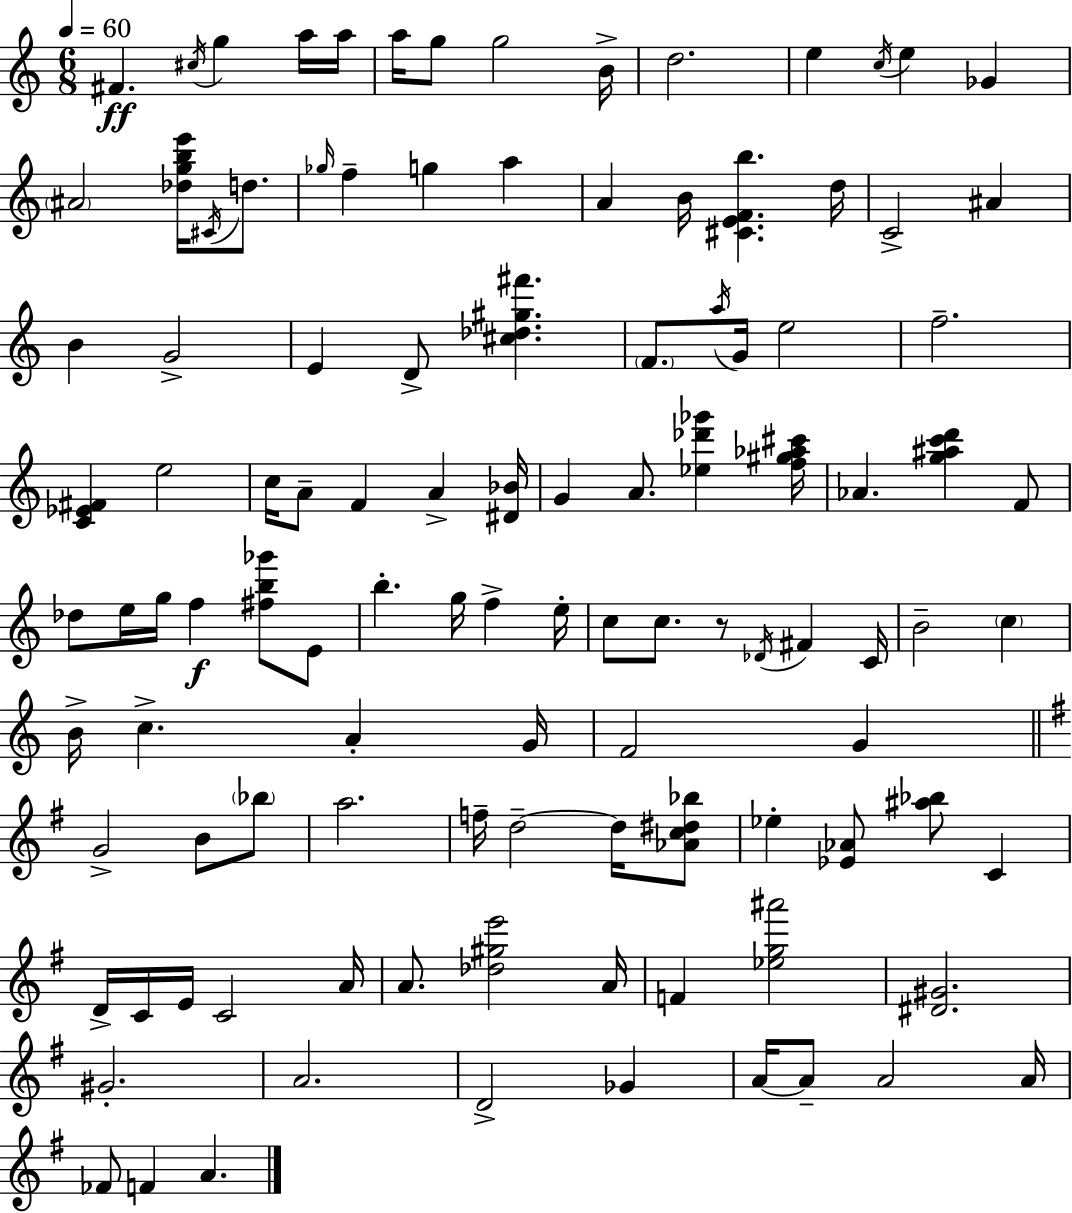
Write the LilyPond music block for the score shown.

{
  \clef treble
  \numericTimeSignature
  \time 6/8
  \key c \major
  \tempo 4 = 60
  fis'4.\ff \acciaccatura { cis''16 } g''4 a''16 a''16 | a''16 g''8 g''2 b'16-> | d''2. | e''4 \acciaccatura { c''16 } e''4 ges'4 | \break \parenthesize ais'2 <des'' g'' b'' e'''>16 \acciaccatura { cis'16 } d''8. | \grace { ges''16 } f''4-- g''4 a''4 | a'4 b'16 <cis' e' f' b''>4. d''16 | c'2-> ais'4 | \break b'4 g'2-> | e'4 d'8-> <cis'' des'' gis'' fis'''>4. | \parenthesize f'8. \acciaccatura { a''16 } g'16 e''2 | f''2.-- | \break <c' ees' fis'>4 e''2 | c''16 a'8-- f'4 a'4-> <dis' bes'>16 | g'4 a'8. <ees'' des''' ges'''>4 <f'' gis'' aes'' cis'''>16 | aes'4. <g'' ais'' c''' d'''>4 f'8 | \break des''8 e''16 g''16 f''4\f <fis'' b'' ges'''>8 e'8 | b''4.-. g''16 f''4-> e''16-. | c''8 c''8. r8 \acciaccatura { des'16 } fis'4 c'16 | b'2-- \parenthesize c''4 | \break b'16-> c''4.-> a'4-. g'16 | f'2 g'4 | \bar "||" \break \key g \major g'2-> b'8 \parenthesize bes''8 | a''2. | f''16-- d''2--~ d''16 <aes' c'' dis'' bes''>8 | ees''4-. <ees' aes'>8 <ais'' bes''>8 c'4 | \break d'16-> c'16 e'16 c'2 a'16 | a'8. <des'' gis'' e'''>2 a'16 | f'4 <ees'' g'' ais'''>2 | <dis' gis'>2. | \break gis'2.-. | a'2. | d'2-> ges'4 | a'16~ a'8-- a'2 a'16 | \break fes'8 f'4 a'4. | \bar "|."
}